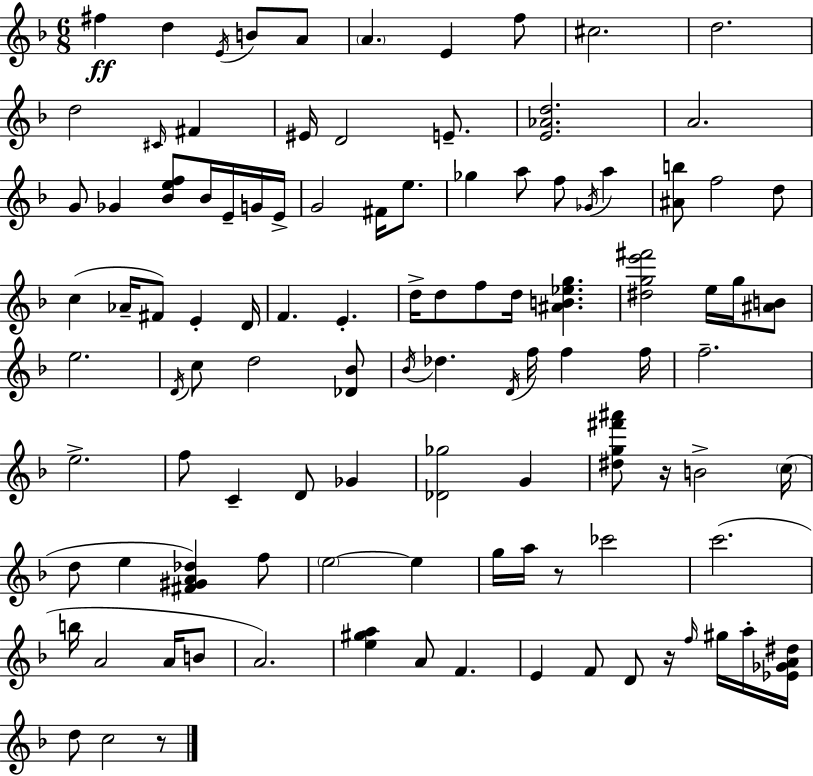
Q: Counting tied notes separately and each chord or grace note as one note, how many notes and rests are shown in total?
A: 105